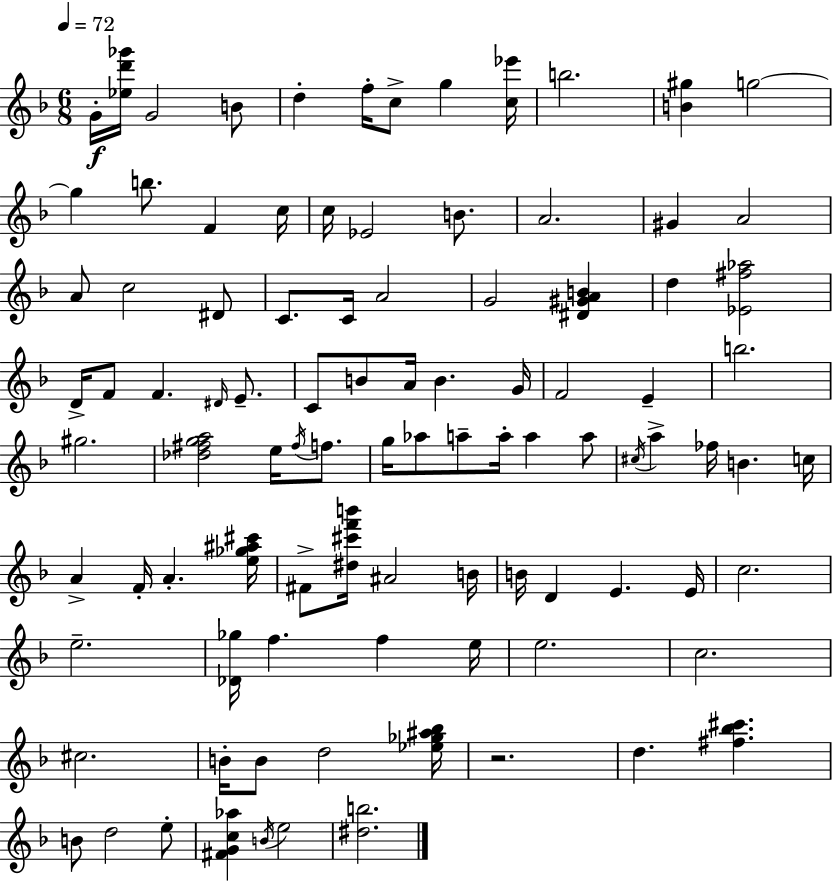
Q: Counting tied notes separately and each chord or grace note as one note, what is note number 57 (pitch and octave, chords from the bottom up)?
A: C#5